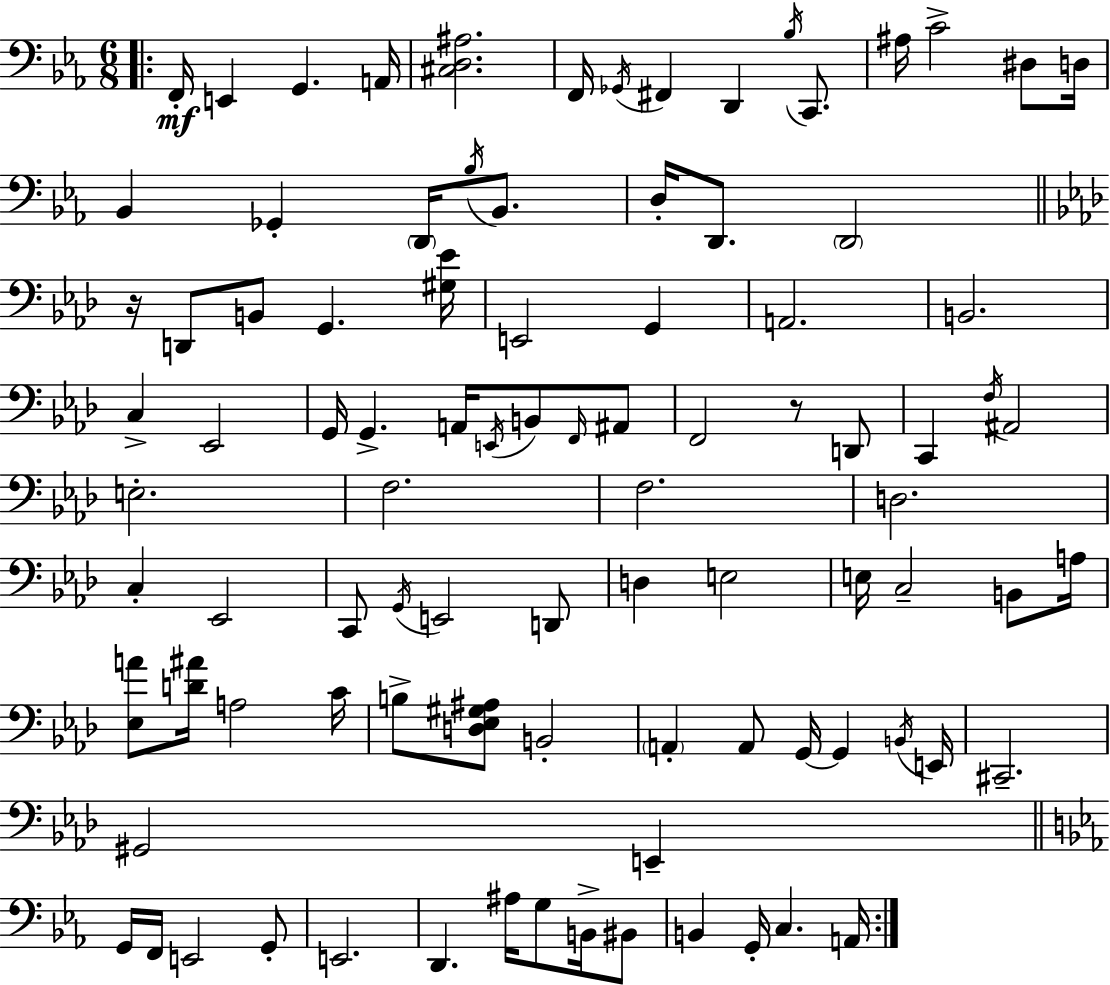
F2/s E2/q G2/q. A2/s [C#3,D3,A#3]/h. F2/s {Gb2/s} F#2/q D2/q {Bb3/s} C2/e. A#3/s C4/h D#3/e D3/s Bb2/q Gb2/q D2/s {Bb3/s} Bb2/e. D3/s D2/e. D2/h R/s D2/e B2/e G2/q. [G#3,Eb4]/s E2/h G2/q A2/h. B2/h. C3/q Eb2/h G2/s G2/q. A2/s {E2/s} B2/e {F2/s} A#2/e F2/h R/e D2/e C2/q {F3/s} A#2/h E3/h. F3/h. F3/h. D3/h. C3/q Eb2/h C2/e {G2/s} E2/h D2/e D3/q E3/h E3/s C3/h B2/e A3/s [Eb3,A4]/e [D4,A#4]/s A3/h C4/s B3/e [D3,Eb3,G#3,A#3]/e B2/h A2/q A2/e G2/s G2/q {B2/s} E2/s C#2/h. G#2/h E2/q G2/s F2/s E2/h G2/e E2/h. D2/q. A#3/s G3/e B2/s B#2/e B2/q G2/s C3/q. A2/s